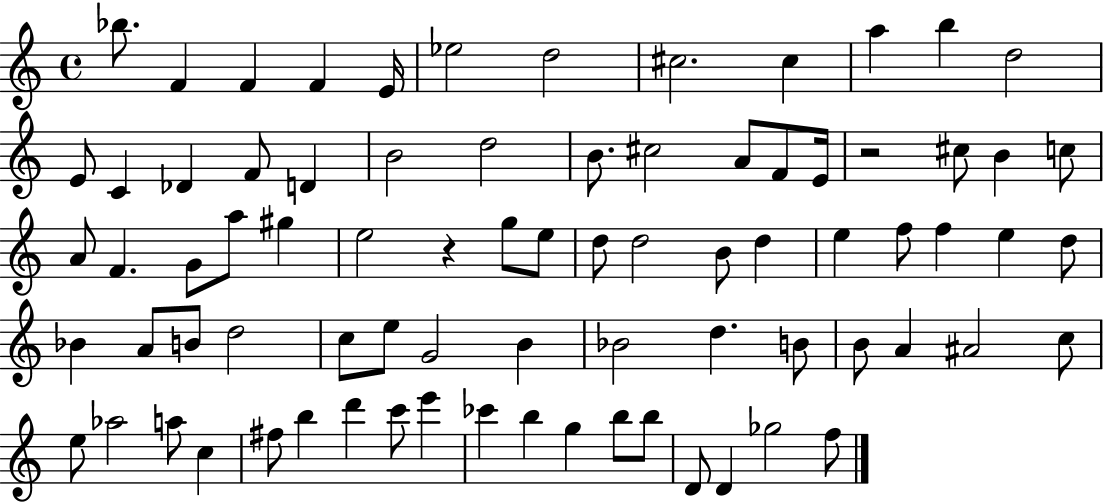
X:1
T:
M:C
L:1/8
K:C
_b3/2 F2 F2 F2 E/2 | _e4 d4 | ^c6 ^c2 | a2 b2 d4 |
E C2 _D2 F =D2 | B4 d4 | B3/2 ^c4 A F E/2 | z4 ^c B2 =c |
A F3 G a ^g2 | e4 z2 g e | d d4 B d2 | e2 f f2 e2 d |
_B2 A =B d4 | c e G4 B2 | _B4 d3 =B | B A2 ^A4 c |
e _a4 =a c2 | ^f b2 d'2 c' e'2 | _c'2 b2 g2 b b | D D2 _g4 f |]